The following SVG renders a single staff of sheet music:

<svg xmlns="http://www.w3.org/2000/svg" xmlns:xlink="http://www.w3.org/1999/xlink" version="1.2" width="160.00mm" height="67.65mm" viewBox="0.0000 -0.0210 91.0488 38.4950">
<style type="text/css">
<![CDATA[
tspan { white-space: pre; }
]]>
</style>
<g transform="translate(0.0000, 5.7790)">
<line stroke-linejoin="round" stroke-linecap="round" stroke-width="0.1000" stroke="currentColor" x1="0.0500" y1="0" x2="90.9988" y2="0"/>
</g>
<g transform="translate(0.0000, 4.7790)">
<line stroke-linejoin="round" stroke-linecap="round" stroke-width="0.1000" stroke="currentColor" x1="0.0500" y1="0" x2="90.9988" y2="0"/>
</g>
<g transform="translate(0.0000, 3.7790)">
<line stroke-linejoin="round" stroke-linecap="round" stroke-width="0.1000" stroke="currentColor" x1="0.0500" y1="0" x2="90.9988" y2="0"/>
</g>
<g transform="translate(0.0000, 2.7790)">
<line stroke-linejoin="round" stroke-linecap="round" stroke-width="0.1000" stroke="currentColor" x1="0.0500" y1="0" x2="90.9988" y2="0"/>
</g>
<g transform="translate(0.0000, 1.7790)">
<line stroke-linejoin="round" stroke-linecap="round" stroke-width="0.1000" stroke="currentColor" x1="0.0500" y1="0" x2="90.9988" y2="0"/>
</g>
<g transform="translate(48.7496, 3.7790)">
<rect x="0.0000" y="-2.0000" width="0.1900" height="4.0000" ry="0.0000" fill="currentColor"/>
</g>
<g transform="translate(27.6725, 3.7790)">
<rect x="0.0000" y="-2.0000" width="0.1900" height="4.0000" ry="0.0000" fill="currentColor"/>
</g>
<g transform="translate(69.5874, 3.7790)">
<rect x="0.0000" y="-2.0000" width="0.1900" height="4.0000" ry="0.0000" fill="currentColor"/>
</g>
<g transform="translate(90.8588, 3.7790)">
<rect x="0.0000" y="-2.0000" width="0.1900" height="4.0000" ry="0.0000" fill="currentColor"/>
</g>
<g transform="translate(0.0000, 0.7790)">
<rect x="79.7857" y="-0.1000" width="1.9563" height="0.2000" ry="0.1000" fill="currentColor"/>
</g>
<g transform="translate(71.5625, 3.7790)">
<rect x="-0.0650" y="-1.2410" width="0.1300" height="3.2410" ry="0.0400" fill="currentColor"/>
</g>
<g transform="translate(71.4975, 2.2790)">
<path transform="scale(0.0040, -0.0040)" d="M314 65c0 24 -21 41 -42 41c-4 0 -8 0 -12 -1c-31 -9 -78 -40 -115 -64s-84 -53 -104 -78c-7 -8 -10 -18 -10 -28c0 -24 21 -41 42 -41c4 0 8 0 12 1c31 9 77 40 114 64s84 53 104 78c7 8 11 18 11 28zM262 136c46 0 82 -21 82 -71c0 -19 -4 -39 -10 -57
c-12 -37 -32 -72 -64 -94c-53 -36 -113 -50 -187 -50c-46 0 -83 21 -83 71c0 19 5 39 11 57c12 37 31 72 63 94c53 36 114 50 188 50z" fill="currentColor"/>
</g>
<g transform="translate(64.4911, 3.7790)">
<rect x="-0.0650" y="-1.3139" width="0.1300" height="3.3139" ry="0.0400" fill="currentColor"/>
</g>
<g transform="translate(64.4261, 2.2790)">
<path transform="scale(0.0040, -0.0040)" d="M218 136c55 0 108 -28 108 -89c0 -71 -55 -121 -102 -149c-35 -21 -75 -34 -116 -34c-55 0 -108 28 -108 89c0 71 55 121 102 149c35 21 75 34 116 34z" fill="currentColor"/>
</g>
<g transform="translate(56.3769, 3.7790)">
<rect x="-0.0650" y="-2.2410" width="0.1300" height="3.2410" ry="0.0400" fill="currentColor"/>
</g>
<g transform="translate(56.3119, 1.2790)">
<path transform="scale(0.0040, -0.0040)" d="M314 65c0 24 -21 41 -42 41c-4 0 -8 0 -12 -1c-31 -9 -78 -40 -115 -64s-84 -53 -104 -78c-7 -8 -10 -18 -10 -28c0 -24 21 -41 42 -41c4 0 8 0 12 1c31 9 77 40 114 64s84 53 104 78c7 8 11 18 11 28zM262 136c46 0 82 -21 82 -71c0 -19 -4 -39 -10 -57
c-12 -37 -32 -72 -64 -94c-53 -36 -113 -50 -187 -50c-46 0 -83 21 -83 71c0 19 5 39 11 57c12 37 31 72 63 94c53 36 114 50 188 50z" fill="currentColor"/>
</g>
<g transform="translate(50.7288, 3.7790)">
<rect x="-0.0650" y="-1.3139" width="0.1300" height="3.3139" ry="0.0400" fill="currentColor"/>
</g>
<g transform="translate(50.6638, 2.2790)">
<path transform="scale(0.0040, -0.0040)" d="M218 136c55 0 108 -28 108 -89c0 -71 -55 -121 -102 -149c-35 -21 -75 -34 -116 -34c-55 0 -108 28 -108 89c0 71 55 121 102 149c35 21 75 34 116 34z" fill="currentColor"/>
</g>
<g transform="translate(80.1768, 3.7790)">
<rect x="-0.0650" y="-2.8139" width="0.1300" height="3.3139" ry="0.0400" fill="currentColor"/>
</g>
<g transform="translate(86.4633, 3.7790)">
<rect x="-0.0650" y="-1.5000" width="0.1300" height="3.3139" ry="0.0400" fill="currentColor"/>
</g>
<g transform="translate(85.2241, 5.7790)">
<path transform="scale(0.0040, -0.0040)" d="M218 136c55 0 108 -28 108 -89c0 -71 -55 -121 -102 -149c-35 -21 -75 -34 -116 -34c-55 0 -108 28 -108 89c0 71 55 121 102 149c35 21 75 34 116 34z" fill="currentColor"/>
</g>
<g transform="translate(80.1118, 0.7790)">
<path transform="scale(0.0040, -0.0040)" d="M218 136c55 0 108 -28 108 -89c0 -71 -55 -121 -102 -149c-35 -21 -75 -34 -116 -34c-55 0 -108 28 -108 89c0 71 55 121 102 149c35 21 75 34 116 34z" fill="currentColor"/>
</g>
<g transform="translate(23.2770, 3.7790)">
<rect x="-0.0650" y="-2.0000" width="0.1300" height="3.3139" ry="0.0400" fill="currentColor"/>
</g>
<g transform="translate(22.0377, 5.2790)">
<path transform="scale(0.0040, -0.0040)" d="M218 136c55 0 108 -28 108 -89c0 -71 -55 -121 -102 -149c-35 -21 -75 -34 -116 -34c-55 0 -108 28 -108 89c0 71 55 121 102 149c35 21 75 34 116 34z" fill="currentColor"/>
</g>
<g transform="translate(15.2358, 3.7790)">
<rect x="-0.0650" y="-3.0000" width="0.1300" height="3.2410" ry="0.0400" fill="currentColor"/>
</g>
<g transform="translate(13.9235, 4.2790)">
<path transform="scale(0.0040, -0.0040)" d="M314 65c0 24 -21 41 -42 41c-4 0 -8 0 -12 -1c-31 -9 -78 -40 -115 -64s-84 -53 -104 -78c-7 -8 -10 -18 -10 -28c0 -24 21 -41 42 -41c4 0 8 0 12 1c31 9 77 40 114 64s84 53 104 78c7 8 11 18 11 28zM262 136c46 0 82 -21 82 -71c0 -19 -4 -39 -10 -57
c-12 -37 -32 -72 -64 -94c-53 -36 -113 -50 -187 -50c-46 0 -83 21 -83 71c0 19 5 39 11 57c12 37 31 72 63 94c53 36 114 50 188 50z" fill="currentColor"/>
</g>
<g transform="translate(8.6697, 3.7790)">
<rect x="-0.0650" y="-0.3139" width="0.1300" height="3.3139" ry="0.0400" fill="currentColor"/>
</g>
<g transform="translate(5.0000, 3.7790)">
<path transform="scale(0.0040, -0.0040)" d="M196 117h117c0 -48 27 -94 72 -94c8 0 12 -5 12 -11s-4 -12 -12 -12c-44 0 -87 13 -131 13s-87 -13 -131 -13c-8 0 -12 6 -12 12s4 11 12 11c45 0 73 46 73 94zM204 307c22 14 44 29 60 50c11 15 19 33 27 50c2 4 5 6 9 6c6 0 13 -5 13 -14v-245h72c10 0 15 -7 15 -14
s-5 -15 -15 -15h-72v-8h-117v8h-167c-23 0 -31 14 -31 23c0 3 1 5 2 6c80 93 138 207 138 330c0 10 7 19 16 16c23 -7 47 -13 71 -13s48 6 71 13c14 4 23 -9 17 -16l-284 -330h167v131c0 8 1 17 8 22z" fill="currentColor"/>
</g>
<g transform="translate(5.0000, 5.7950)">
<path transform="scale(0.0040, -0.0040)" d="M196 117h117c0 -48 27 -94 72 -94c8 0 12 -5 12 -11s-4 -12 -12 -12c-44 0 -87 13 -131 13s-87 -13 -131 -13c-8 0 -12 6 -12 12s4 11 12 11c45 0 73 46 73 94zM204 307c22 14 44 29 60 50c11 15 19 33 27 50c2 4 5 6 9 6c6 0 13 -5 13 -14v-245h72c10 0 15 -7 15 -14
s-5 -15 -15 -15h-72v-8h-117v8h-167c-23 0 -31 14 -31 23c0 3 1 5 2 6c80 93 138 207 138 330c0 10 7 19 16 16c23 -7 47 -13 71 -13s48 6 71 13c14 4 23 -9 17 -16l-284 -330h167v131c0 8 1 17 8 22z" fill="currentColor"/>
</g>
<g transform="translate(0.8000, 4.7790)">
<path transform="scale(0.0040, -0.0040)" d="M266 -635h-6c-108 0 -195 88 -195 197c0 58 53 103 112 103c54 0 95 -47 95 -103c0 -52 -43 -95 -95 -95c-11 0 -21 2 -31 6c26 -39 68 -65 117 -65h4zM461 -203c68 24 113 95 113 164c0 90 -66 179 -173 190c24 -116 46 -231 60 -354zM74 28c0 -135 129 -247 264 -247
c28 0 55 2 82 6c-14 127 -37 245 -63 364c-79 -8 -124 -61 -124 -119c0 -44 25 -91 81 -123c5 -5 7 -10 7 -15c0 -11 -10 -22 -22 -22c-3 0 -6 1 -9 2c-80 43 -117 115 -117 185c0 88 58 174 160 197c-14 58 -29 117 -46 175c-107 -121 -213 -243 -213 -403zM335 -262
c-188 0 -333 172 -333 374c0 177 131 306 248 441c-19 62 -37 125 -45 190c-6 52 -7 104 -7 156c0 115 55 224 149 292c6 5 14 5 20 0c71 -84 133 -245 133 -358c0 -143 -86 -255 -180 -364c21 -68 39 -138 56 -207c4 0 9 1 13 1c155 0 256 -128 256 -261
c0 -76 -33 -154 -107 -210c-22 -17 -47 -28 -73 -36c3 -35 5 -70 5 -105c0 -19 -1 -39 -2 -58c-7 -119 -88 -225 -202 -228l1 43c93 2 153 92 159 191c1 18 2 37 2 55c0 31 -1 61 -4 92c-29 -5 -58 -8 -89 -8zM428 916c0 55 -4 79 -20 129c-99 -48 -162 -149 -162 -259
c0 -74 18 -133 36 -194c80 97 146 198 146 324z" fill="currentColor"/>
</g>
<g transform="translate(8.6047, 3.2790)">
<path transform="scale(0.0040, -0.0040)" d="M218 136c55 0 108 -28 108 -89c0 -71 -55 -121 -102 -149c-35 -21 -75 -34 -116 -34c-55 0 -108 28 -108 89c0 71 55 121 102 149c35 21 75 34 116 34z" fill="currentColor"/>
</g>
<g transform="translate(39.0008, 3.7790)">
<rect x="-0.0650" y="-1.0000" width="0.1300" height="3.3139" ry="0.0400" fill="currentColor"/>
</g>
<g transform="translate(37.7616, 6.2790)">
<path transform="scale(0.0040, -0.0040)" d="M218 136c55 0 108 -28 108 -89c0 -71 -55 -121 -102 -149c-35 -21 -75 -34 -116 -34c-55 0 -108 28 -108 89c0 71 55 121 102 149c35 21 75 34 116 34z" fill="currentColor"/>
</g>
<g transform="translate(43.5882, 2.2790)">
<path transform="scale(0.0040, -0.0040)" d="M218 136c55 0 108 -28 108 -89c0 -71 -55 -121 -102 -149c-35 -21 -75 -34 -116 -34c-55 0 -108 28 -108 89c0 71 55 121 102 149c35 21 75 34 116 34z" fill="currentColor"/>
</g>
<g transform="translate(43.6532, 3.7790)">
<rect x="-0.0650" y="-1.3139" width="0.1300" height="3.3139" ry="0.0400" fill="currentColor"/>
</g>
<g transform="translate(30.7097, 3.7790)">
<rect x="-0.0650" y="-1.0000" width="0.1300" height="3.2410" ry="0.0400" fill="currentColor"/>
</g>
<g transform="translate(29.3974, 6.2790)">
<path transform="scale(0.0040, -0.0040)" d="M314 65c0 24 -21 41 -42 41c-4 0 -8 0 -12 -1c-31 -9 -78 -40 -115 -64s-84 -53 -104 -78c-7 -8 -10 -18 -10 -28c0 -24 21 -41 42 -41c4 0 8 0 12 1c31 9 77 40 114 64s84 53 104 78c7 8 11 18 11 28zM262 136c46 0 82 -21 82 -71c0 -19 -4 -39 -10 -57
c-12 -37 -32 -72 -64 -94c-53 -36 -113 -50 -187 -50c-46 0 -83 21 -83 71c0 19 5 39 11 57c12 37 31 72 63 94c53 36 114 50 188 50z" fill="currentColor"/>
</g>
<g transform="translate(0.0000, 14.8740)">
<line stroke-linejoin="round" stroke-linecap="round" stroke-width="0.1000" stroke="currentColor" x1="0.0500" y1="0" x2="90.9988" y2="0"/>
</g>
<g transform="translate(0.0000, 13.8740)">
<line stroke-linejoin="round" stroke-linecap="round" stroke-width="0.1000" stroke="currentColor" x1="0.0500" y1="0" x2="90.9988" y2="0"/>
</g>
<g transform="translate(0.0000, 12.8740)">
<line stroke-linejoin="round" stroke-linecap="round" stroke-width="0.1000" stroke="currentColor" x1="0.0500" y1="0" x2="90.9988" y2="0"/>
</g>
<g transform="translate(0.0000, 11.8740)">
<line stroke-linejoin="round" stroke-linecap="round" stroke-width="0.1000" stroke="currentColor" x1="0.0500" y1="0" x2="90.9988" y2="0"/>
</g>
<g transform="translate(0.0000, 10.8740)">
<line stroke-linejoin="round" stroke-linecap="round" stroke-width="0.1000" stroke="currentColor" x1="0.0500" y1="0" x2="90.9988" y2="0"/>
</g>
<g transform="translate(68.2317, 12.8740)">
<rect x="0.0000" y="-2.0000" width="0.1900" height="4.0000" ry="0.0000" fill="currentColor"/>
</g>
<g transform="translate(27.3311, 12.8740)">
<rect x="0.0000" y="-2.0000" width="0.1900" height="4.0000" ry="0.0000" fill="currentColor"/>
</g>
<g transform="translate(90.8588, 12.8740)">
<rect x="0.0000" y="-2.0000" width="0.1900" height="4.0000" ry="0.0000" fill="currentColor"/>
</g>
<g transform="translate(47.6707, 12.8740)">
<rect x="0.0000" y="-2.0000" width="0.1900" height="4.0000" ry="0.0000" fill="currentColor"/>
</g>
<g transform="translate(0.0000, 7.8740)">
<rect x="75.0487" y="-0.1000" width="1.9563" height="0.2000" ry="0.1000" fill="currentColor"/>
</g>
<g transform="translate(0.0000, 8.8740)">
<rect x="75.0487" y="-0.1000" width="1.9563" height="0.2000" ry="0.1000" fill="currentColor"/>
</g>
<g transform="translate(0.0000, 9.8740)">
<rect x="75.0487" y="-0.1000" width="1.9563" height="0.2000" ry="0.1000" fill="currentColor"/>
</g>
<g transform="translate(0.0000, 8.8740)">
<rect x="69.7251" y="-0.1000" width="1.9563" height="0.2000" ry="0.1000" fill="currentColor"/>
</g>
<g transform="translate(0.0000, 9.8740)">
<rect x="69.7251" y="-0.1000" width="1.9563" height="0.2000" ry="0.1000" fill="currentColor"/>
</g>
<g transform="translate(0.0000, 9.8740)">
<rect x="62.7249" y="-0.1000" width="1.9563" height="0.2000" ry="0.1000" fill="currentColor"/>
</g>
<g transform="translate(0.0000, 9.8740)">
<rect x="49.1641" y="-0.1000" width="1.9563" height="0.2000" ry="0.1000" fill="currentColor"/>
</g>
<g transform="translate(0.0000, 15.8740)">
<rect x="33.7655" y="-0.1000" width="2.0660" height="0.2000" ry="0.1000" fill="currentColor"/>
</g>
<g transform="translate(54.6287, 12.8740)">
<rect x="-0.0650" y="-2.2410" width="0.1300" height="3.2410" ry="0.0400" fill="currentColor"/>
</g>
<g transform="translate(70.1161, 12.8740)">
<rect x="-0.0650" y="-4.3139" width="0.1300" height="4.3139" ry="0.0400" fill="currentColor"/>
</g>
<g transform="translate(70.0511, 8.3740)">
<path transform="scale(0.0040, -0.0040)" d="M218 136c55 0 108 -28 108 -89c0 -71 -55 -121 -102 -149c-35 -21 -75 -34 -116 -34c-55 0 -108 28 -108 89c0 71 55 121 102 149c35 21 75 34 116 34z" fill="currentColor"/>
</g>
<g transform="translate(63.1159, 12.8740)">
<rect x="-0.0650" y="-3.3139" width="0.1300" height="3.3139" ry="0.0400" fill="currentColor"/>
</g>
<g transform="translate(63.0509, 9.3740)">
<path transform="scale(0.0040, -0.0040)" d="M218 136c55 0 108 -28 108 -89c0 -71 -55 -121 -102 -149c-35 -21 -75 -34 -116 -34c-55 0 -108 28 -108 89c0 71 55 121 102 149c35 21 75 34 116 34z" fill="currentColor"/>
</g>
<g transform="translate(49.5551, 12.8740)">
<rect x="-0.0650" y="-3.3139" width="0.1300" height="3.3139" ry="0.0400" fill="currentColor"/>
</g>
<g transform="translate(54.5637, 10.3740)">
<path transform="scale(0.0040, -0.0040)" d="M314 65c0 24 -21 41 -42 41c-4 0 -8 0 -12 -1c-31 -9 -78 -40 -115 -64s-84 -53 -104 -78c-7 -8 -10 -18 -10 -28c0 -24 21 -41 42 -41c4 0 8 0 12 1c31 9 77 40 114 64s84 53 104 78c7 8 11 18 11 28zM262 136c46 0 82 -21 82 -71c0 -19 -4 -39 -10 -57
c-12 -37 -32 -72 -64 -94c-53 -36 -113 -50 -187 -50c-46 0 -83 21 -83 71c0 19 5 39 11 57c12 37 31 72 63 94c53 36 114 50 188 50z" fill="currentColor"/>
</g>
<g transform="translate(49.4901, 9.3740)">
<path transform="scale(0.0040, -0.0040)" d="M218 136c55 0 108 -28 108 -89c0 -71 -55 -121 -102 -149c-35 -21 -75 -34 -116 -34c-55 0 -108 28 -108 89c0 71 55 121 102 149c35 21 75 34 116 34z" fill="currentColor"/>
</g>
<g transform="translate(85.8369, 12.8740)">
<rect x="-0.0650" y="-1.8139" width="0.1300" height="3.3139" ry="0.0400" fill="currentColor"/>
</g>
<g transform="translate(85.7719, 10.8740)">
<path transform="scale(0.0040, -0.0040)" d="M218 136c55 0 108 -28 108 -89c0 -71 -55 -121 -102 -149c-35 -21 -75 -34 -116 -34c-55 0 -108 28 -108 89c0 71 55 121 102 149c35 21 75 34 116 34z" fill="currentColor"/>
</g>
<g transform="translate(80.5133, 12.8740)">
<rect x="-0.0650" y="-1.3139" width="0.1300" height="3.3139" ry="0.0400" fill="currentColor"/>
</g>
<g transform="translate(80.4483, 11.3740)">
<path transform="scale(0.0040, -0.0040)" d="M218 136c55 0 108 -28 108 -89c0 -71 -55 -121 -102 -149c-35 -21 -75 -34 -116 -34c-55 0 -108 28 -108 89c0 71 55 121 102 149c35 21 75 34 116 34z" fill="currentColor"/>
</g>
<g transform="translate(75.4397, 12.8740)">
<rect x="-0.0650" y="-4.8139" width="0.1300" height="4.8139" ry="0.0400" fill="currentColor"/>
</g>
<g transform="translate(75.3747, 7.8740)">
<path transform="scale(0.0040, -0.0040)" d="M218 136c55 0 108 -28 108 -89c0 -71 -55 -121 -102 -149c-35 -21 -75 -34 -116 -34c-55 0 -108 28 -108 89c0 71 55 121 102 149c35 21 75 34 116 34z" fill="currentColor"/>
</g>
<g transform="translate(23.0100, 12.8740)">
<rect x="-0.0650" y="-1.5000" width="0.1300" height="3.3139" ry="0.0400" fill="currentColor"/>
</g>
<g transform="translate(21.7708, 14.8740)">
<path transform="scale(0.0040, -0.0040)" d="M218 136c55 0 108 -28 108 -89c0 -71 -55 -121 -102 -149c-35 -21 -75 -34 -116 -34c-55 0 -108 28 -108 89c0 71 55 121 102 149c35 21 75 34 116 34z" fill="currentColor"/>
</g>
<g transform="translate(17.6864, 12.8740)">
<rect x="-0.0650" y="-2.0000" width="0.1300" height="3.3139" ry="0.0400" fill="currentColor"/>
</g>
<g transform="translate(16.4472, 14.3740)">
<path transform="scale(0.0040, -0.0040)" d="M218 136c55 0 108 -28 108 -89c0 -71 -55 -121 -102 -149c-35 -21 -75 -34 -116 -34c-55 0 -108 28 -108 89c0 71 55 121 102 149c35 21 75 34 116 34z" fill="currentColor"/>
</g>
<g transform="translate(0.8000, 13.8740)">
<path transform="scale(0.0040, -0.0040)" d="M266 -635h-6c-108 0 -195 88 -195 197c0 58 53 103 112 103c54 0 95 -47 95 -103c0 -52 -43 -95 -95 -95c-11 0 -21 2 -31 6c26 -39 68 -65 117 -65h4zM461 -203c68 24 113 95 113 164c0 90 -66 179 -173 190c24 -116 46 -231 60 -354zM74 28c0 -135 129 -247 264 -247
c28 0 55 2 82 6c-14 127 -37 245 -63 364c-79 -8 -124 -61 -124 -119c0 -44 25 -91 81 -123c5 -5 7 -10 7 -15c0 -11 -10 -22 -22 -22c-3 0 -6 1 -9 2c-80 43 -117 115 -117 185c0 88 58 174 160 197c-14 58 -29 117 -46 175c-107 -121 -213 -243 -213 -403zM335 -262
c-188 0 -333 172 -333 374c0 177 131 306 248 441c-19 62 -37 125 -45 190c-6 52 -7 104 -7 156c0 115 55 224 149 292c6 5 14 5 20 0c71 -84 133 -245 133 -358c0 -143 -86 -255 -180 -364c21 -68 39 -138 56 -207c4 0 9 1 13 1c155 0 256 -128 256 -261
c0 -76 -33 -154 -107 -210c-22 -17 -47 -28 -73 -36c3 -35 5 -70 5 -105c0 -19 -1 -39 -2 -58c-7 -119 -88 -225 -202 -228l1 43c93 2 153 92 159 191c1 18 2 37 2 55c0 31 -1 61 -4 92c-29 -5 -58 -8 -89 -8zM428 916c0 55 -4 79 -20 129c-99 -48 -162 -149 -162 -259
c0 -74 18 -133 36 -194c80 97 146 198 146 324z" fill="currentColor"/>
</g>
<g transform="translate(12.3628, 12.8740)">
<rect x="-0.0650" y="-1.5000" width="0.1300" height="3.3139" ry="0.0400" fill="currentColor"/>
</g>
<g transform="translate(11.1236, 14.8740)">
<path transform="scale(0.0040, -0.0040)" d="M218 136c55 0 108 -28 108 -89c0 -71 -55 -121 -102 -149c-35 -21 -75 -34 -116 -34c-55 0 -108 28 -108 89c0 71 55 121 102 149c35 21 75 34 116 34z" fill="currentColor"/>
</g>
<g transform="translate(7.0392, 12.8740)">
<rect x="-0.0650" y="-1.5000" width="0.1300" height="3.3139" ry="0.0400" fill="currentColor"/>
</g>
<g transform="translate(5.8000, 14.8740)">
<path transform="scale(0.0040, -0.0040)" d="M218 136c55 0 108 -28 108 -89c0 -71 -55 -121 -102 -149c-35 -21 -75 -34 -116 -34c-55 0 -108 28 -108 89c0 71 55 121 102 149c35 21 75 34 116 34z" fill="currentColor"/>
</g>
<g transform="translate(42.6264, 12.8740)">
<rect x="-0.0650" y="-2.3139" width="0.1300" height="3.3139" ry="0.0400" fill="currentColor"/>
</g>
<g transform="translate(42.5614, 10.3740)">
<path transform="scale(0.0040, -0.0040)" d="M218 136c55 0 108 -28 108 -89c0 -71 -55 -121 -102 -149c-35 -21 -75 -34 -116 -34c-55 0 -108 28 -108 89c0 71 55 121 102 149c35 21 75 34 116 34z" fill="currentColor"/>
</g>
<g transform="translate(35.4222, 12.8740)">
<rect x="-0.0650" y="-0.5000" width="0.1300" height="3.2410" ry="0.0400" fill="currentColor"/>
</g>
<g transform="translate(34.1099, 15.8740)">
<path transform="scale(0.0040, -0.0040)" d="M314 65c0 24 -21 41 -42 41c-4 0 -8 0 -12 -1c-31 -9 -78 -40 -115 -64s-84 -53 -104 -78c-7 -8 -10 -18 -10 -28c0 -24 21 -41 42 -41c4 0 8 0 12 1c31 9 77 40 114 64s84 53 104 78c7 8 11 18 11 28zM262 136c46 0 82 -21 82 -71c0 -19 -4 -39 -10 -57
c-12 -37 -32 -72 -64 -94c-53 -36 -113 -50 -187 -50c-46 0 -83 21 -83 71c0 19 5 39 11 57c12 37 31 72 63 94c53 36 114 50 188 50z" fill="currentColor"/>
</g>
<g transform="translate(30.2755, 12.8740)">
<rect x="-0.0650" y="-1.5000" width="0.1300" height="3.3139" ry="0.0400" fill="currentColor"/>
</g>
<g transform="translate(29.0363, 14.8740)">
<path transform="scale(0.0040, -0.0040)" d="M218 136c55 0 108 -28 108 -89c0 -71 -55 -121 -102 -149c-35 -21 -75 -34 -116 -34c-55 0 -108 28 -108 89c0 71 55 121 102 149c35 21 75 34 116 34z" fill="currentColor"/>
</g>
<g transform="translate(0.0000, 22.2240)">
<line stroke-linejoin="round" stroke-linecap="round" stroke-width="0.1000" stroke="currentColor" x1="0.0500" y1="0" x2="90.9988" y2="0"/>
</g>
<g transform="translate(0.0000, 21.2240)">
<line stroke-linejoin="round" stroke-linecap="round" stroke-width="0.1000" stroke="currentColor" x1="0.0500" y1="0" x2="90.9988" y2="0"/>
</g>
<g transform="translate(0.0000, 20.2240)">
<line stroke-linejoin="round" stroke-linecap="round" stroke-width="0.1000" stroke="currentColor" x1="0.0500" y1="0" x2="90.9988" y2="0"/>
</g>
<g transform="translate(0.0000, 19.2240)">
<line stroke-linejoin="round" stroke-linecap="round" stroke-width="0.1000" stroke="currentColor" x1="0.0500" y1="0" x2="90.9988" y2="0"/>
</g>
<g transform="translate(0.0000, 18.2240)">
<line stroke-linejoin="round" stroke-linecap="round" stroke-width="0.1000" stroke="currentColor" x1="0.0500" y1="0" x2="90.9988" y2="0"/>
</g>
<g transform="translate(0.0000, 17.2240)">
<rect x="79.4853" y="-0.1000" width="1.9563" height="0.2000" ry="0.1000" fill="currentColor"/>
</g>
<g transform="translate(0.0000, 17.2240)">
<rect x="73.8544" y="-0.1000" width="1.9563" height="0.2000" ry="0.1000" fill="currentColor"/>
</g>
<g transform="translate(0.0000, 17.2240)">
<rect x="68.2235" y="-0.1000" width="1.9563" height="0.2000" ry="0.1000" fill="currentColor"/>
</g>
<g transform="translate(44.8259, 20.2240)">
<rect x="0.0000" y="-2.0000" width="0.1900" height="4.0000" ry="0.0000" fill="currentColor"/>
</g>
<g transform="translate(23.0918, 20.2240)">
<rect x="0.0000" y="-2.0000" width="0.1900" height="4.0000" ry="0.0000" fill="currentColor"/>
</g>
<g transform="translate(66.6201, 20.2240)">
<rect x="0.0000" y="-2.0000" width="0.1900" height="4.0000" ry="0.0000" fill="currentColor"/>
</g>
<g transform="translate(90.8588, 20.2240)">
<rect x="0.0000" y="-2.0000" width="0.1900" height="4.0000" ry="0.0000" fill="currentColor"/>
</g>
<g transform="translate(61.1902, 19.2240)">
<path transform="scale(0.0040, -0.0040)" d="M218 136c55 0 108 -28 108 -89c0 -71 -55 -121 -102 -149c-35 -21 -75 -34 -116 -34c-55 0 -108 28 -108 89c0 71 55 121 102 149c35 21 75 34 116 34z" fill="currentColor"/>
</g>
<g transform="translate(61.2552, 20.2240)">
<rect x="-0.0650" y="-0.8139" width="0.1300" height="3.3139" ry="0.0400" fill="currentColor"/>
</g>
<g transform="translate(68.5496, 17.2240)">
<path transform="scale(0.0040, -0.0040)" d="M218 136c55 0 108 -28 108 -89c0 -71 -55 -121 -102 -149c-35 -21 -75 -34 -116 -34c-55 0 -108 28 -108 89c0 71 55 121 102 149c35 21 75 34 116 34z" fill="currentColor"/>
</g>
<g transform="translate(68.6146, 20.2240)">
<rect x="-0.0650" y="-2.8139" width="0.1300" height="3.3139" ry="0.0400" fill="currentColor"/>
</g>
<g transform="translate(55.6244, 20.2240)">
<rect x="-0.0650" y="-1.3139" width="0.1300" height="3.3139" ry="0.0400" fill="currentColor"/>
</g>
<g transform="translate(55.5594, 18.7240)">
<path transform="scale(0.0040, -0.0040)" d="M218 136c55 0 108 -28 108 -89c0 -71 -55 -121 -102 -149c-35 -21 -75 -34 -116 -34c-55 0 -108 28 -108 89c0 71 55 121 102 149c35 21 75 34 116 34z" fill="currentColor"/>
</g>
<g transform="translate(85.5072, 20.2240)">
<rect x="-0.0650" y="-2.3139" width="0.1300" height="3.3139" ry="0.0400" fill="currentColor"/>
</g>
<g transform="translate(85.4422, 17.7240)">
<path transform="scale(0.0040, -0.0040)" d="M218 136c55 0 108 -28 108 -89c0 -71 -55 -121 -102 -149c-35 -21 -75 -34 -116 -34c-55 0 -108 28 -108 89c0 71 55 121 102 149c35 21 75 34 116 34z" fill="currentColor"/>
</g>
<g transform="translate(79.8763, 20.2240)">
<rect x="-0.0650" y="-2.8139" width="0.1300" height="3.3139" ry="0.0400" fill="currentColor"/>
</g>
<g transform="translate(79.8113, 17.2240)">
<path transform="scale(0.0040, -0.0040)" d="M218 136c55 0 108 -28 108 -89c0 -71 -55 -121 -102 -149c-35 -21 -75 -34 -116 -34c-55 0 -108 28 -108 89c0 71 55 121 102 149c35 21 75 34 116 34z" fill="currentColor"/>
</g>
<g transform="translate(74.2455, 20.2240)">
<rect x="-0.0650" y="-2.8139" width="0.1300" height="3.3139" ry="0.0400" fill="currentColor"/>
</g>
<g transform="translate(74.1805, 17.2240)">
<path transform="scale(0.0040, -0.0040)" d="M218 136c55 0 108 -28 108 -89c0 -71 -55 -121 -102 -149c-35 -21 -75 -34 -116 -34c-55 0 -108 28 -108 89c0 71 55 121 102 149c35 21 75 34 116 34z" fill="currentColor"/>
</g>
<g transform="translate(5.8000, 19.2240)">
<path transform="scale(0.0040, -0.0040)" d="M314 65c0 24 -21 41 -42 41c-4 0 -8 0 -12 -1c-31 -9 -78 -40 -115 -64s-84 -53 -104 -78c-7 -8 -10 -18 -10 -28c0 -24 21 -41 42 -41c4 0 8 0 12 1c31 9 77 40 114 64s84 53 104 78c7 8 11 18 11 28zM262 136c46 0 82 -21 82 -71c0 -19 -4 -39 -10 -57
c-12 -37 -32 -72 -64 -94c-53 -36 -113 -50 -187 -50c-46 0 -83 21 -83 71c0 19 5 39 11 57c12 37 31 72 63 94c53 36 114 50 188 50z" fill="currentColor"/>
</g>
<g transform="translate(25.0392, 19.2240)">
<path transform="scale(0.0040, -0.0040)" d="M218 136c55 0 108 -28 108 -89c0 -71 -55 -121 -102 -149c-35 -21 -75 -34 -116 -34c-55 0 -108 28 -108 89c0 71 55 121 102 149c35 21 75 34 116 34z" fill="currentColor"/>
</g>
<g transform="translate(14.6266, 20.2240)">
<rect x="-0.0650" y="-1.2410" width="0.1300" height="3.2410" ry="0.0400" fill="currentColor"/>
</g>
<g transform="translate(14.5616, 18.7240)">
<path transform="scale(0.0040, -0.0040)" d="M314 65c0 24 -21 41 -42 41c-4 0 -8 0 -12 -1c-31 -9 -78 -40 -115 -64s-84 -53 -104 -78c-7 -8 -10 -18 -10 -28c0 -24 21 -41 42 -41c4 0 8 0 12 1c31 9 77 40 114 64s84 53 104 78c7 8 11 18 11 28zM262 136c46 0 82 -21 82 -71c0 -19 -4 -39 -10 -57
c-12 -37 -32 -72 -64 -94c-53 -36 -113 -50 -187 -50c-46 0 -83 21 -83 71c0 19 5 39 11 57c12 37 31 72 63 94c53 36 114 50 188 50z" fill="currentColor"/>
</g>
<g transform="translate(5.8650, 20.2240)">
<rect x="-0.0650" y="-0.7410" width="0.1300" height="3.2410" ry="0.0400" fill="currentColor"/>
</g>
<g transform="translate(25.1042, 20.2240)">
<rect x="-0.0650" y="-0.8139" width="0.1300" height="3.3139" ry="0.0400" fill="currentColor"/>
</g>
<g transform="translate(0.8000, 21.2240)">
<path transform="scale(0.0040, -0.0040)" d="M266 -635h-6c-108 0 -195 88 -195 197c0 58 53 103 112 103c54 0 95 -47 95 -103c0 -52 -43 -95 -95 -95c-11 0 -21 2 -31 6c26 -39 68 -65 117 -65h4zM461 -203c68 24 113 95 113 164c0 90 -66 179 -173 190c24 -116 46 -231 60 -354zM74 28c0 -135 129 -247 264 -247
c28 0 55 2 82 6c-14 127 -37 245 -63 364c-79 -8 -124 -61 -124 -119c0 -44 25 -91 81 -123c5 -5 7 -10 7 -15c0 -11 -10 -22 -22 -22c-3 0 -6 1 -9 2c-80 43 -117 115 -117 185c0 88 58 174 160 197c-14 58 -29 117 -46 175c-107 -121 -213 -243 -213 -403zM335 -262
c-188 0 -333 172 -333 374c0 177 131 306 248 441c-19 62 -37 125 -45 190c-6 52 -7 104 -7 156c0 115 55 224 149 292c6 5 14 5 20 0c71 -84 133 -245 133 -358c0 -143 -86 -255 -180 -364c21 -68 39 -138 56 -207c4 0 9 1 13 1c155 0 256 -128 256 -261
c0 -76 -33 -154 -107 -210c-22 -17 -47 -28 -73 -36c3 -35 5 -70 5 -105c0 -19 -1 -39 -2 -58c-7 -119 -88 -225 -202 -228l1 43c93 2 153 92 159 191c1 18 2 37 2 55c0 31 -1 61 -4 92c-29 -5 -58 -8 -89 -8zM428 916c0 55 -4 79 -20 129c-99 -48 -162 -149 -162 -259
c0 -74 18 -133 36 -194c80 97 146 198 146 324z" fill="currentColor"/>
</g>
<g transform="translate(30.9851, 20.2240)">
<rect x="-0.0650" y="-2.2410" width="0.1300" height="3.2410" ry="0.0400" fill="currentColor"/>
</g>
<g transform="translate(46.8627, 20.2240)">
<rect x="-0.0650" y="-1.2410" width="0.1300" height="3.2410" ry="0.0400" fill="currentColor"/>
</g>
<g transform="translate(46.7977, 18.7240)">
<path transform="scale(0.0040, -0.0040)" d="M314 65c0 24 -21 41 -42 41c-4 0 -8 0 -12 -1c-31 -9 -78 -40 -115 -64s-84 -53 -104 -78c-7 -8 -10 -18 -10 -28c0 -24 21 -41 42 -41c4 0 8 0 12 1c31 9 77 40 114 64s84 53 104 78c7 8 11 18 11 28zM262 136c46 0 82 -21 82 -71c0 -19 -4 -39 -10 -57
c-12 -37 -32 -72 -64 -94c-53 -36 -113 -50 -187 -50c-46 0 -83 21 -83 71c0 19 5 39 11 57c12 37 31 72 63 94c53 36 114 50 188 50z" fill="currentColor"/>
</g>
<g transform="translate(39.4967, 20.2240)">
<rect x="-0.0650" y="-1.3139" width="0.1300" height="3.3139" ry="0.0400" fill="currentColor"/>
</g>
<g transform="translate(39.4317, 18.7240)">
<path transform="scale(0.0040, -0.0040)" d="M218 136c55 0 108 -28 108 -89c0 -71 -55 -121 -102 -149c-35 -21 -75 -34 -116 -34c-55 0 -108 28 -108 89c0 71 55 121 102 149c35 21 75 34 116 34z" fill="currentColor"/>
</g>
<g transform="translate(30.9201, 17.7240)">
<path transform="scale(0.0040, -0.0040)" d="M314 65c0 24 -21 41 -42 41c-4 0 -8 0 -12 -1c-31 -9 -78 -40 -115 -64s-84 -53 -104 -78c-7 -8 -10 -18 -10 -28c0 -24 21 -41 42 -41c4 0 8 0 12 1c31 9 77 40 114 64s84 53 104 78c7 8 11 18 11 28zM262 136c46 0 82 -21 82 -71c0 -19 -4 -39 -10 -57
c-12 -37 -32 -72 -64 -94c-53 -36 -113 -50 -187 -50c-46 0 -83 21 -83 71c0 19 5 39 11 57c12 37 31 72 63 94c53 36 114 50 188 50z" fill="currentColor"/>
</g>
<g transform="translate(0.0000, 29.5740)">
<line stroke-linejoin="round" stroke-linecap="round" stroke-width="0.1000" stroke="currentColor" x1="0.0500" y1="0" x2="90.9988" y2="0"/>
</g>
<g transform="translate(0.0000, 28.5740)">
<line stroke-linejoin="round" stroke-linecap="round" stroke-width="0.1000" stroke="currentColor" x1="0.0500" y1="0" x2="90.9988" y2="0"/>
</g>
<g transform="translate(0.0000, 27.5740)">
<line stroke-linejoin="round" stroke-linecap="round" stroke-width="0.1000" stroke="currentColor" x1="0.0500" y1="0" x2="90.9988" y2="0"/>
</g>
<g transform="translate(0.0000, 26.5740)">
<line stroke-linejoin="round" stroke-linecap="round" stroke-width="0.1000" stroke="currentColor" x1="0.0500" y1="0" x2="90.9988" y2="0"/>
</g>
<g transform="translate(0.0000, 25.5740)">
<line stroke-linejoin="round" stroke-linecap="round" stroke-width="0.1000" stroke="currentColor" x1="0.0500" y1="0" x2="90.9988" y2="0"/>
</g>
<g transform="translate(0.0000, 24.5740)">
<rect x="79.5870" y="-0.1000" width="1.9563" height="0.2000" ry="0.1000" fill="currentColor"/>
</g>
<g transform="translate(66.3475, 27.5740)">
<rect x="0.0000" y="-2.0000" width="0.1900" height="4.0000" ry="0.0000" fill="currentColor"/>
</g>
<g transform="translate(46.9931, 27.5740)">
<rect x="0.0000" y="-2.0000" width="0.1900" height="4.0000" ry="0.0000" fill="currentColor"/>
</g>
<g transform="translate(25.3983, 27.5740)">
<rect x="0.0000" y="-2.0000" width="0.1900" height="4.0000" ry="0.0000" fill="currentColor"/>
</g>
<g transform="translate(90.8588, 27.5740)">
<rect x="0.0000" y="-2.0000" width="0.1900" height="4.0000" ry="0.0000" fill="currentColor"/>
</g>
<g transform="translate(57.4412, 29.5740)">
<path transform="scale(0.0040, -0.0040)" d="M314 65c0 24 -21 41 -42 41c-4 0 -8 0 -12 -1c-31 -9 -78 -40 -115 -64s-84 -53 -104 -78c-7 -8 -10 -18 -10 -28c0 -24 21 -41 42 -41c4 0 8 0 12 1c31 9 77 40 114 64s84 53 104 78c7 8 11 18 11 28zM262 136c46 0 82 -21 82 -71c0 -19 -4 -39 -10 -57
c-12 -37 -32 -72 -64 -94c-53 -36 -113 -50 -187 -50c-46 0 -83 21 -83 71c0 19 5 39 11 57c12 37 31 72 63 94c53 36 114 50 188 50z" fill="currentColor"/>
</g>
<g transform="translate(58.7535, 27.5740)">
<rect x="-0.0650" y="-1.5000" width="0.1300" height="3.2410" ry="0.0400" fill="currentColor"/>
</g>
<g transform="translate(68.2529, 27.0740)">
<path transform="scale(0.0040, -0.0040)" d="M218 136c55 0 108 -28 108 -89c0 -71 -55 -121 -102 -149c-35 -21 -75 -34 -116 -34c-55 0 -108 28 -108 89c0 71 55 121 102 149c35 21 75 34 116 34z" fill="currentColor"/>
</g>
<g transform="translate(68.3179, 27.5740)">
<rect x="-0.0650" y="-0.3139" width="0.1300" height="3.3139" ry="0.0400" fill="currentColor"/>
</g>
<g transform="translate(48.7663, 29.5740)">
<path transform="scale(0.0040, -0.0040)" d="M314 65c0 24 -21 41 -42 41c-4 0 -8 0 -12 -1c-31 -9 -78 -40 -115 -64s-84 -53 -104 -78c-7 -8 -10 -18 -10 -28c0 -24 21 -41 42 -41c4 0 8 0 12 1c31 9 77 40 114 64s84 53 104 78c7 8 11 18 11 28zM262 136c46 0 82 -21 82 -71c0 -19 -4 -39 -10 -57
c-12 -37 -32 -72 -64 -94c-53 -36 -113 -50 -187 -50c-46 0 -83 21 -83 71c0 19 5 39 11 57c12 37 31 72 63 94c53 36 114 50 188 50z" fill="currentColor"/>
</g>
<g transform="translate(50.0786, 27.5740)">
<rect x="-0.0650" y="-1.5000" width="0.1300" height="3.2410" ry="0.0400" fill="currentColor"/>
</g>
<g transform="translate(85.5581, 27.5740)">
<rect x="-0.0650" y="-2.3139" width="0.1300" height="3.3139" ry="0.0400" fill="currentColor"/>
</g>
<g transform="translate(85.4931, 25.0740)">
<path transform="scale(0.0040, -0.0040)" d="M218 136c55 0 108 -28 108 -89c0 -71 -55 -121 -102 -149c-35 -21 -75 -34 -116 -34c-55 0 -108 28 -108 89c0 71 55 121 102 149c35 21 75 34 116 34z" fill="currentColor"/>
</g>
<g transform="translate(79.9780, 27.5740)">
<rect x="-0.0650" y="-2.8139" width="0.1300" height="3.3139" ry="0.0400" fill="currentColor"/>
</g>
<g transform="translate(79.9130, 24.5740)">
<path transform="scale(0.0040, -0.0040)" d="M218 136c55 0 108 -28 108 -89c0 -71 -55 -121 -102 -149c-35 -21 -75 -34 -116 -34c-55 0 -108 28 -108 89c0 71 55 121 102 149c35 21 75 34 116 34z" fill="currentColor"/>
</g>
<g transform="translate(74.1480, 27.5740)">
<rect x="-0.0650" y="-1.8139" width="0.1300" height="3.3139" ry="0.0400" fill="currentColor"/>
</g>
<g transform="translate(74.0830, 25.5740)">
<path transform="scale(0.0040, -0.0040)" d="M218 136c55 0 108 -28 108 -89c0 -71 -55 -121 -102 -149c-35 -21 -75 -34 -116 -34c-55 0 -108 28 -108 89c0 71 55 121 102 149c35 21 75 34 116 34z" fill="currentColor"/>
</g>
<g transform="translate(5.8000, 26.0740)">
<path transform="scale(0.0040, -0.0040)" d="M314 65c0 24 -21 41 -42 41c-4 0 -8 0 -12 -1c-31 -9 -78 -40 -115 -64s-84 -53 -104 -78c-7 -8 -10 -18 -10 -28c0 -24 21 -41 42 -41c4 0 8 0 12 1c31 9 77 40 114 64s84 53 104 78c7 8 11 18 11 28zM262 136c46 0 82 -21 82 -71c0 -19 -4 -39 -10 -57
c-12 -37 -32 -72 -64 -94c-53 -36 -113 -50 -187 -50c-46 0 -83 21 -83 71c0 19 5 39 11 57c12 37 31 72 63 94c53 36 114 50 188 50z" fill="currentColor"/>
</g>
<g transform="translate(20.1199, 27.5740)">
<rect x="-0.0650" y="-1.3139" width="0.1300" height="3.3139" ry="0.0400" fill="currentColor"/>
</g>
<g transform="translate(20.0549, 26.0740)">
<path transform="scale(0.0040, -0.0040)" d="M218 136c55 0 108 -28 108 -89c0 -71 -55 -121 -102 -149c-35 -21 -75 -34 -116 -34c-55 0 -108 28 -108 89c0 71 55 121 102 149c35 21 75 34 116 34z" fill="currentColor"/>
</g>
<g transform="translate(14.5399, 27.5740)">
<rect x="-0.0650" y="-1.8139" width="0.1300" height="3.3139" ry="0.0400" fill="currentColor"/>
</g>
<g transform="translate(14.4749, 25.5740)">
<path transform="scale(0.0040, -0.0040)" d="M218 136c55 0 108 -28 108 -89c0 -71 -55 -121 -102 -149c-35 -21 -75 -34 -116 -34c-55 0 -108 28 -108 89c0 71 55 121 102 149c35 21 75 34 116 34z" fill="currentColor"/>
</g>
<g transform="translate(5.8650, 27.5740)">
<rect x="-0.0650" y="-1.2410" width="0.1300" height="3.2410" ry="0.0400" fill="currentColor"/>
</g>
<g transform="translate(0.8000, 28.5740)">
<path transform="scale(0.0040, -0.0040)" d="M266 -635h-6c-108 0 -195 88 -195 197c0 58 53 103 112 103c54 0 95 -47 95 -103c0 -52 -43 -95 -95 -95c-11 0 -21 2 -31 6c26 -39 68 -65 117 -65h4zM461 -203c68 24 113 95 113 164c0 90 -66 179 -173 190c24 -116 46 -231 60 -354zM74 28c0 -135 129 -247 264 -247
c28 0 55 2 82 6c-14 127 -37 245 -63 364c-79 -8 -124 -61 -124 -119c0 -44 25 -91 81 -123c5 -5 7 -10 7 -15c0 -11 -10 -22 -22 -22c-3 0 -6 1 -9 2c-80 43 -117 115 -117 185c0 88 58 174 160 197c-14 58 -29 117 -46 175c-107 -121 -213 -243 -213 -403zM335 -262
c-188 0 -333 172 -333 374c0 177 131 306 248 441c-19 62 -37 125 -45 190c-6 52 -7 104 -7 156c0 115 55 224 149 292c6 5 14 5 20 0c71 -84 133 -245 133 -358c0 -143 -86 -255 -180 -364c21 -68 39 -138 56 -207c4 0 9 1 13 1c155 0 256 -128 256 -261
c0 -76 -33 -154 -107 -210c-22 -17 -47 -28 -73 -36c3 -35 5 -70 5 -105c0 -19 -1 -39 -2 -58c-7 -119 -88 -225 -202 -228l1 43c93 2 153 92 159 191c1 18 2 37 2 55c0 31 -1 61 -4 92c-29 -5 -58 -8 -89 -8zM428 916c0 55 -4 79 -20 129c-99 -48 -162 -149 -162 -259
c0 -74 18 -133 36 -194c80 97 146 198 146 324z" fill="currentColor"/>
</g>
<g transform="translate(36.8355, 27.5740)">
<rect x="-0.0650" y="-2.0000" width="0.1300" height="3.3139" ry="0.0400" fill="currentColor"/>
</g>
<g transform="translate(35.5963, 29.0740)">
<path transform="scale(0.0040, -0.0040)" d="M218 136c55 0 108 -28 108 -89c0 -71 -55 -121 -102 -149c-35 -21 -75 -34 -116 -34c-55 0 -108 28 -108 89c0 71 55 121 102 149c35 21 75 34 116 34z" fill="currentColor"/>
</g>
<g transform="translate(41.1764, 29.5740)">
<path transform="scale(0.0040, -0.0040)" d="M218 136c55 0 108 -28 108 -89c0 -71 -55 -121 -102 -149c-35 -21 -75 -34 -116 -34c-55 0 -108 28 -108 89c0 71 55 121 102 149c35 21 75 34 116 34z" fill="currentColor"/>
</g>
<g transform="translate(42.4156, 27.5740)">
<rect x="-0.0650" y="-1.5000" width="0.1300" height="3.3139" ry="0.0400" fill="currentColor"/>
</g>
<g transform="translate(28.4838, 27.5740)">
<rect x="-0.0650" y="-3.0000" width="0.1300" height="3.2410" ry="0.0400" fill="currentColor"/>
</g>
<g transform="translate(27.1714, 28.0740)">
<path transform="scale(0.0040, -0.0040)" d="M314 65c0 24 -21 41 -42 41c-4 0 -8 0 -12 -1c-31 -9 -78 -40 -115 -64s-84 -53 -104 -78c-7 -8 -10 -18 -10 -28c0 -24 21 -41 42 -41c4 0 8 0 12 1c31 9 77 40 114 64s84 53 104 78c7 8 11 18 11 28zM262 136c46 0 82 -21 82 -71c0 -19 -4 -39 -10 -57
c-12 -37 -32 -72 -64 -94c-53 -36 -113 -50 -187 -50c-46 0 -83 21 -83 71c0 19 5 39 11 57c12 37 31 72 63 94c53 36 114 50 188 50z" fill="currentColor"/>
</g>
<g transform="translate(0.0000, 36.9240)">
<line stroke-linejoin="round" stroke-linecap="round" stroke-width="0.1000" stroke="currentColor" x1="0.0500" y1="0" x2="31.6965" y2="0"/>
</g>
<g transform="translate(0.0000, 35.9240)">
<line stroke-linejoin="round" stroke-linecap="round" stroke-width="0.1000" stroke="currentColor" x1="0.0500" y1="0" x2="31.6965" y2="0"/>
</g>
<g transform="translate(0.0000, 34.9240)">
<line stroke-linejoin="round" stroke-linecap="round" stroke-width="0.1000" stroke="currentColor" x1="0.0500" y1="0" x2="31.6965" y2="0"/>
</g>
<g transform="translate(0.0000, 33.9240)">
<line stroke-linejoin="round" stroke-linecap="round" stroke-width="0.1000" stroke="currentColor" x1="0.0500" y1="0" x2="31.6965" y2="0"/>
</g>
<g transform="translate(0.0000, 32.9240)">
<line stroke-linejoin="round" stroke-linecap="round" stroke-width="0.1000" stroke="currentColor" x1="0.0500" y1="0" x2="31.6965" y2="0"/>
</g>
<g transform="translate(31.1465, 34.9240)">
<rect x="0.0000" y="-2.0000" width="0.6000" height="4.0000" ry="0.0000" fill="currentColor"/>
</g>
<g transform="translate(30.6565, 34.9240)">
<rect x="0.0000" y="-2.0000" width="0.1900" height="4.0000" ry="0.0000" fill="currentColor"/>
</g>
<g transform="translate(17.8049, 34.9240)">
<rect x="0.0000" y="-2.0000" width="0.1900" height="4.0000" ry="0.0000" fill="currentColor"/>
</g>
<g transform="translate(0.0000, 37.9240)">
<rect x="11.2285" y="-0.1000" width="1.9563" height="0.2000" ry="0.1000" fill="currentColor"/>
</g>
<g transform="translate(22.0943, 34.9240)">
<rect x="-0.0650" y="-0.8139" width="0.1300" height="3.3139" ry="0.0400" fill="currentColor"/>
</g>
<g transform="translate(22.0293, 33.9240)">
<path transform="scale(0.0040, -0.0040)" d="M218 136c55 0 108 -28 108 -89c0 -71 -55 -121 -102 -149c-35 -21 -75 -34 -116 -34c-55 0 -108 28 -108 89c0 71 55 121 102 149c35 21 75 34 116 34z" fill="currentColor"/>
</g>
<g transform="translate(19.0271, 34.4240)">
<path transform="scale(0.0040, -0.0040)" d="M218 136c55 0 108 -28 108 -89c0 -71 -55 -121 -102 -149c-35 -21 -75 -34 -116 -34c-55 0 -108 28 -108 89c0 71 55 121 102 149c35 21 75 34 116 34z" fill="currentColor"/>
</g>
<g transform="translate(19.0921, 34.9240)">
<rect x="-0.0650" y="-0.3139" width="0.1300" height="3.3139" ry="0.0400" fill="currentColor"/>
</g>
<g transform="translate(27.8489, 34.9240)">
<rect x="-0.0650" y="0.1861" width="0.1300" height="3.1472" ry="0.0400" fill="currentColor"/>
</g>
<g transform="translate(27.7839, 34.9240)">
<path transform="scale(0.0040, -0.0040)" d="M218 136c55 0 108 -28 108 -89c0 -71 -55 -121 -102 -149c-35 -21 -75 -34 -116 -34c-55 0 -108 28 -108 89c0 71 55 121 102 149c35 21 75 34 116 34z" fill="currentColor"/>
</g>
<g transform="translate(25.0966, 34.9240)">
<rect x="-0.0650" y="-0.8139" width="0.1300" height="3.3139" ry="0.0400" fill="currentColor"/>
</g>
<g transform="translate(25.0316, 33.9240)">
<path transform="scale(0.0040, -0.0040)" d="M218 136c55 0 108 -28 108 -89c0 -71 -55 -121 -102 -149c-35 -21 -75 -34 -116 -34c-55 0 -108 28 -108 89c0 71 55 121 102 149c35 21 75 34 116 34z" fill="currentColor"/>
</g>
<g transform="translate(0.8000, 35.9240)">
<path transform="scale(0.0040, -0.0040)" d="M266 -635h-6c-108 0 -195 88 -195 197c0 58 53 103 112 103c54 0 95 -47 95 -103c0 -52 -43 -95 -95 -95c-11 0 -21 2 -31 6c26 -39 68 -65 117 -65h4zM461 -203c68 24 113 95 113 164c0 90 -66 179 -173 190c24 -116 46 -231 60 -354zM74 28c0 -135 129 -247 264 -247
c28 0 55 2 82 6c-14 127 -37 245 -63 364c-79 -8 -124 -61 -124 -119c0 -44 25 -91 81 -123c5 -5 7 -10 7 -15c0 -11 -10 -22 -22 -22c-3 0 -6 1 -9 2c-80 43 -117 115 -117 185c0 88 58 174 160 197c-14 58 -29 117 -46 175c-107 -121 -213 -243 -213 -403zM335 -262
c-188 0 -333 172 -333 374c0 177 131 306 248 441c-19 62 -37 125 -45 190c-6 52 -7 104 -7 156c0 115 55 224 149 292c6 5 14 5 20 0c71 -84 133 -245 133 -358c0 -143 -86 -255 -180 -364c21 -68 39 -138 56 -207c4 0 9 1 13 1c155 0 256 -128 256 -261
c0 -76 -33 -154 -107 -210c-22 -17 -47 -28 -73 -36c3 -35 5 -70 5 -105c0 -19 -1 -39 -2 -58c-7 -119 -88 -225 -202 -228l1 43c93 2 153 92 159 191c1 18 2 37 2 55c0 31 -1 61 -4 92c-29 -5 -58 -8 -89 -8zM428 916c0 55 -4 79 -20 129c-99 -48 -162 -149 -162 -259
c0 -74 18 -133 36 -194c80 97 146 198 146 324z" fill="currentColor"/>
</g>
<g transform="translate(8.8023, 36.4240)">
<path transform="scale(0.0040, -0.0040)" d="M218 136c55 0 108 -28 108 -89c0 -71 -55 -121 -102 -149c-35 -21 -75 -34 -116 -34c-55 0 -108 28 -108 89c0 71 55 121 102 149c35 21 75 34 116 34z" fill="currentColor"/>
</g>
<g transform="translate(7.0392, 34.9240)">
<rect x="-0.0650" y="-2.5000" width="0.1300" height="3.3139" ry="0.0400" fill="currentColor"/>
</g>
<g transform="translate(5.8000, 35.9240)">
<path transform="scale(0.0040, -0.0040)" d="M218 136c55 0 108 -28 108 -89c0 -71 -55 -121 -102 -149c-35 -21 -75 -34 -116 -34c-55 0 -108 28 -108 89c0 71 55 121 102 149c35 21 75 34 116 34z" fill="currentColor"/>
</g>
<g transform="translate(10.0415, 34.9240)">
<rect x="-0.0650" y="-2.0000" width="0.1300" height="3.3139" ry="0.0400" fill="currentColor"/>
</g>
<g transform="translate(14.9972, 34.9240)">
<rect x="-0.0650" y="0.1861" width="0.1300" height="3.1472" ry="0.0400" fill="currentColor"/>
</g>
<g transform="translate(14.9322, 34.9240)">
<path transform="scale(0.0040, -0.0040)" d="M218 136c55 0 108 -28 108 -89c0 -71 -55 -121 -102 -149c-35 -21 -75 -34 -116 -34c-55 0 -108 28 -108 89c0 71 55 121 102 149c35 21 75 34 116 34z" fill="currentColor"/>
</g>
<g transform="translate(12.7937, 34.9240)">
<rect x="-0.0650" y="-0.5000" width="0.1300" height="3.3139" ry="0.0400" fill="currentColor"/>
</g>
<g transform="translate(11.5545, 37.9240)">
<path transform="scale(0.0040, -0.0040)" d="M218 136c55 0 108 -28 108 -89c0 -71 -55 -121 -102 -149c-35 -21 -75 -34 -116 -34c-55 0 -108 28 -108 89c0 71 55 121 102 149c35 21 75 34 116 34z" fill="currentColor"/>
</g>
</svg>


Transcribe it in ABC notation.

X:1
T:
M:4/4
L:1/8
K:C
c2 A4 F2 | D4 D2 e2 | e2 g4 e2 | e4 a2 E2 |
E2 E2 F2 E2 | E2 C4 g2 | b2 g4 b2 | d'2 e'2 e2 f2 |
d4 e4 | d2 g4 e2 | e4 e2 d2 | a2 a2 a2 g2 |
e4 f2 e2 | A4 F2 E2 | E4 E4 | c2 f2 a2 g2 |
G2 F2 C2 B2 | c2 d2 d2 B2 |]